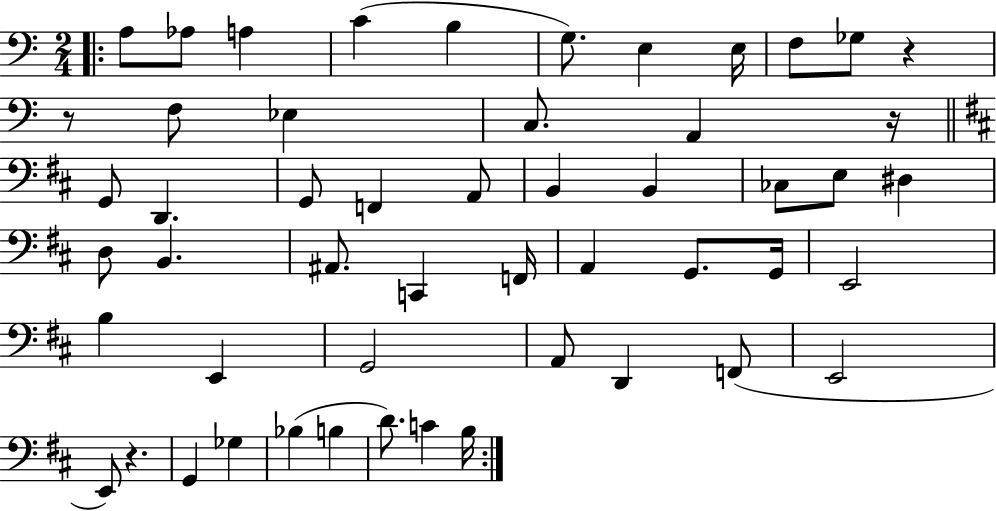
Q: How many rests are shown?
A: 4